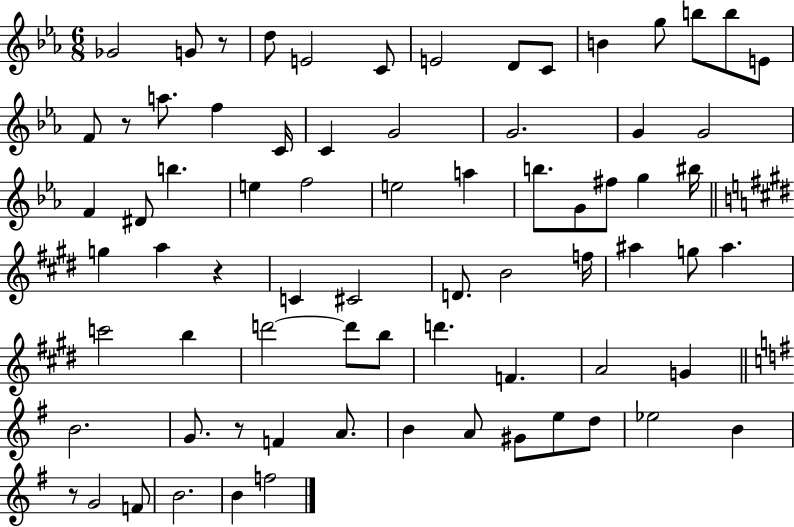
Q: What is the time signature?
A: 6/8